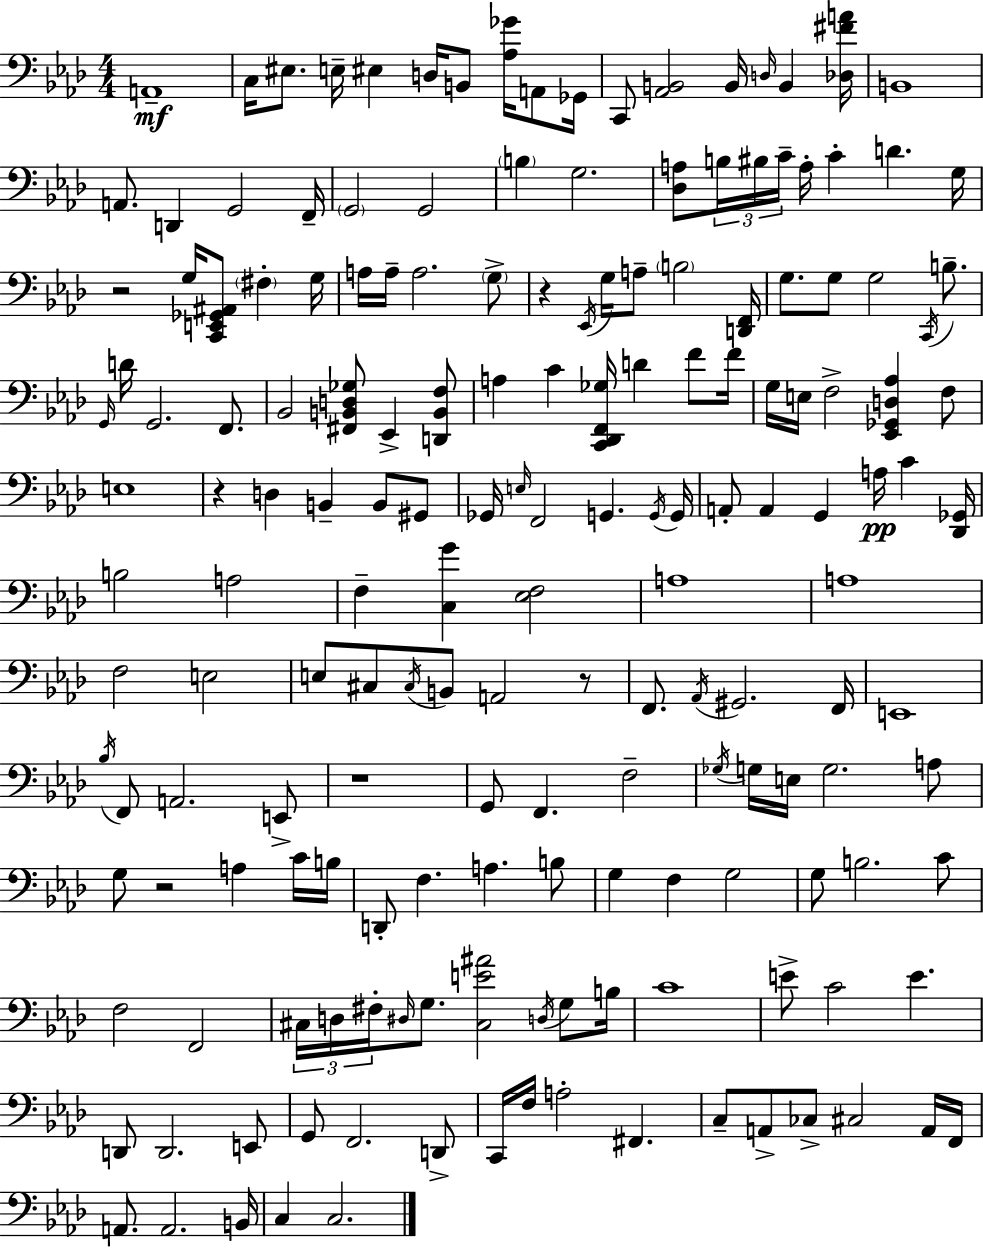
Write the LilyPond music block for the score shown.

{
  \clef bass
  \numericTimeSignature
  \time 4/4
  \key aes \major
  a,1--\mf | c16 eis8. e16-- eis4 d16 b,8 <aes ges'>16 a,8 ges,16 | c,8 <aes, b,>2 b,16 \grace { d16 } b,4 <des fis' a'>16 | b,1 | \break a,8. d,4 g,2 f,16-- | \parenthesize g,2 g,2 | \parenthesize b4 g2. | <des a>8 \tuplet 3/2 { b16 bis16 c'16-- } a16-. c'4-. d'4. g16 | \break r2 g16 <c, e, ges, ais,>8 \parenthesize fis4-. g16 | a16 a16-- a2. \parenthesize g8-> | r4 \acciaccatura { ees,16 } g16 a8-- \parenthesize b2 <d, f,>16 | g8. g8 g2 \acciaccatura { c,16 } b8.-- | \break \grace { g,16 } d'16 g,2. f,8. | bes,2 <fis, b, d ges>8 ees,4-> <d, b, f>8 | a4 c'4 <c, des, f, ges>16 d'4 f'8 f'16 | g16 e16 f2-> <ees, ges, d aes>4 f8 | \break e1 | r4 d4 b,4-- b,8 gis,8 | ges,16 \grace { e16 } f,2 g,4. \acciaccatura { g,16 } g,16 | a,8-. a,4 g,4 a16\pp c'4 <des, ges,>16 | \break b2 a2 | f4-- <c g'>4 <ees f>2 | a1 | a1 | \break f2 e2 | e8 cis8 \acciaccatura { cis16 } b,8 a,2 r8 | f,8. \acciaccatura { aes,16 } gis,2. f,16 | e,1 | \break \acciaccatura { bes16 } f,8 a,2. e,8-> | r1 | g,8 f,4. f2-- | \acciaccatura { ges16 } g16 e16 g2. a8 | \break g8 r2 a4 c'16 b16 | d,8-. f4. a4. b8 | g4 f4 g2 | g8 b2. c'8 | \break f2 f,2 | \tuplet 3/2 { cis16 d16 fis16-. } \grace { dis16 } g8. <cis e' ais'>2 \acciaccatura { d16 } g8 b16 | c'1 | e'8-> c'2 e'4. | \break d,8 d,2. e,8 | g,8 f,2. d,8-> | c,16 f16 a2-. fis,4. | c8-- a,8-> ces8-> cis2 a,16 f,16 | \break a,8. a,2. b,16 | c4 c2. | \bar "|."
}